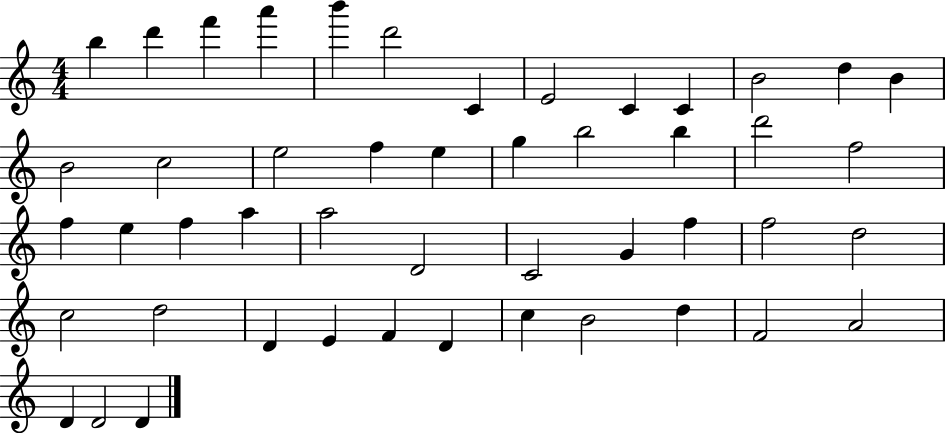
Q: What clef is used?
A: treble